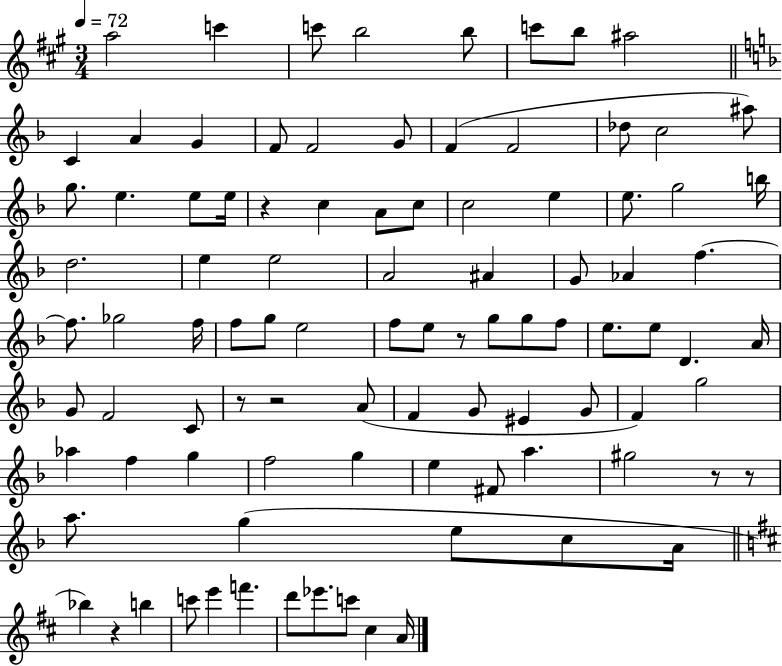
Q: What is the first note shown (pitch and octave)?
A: A5